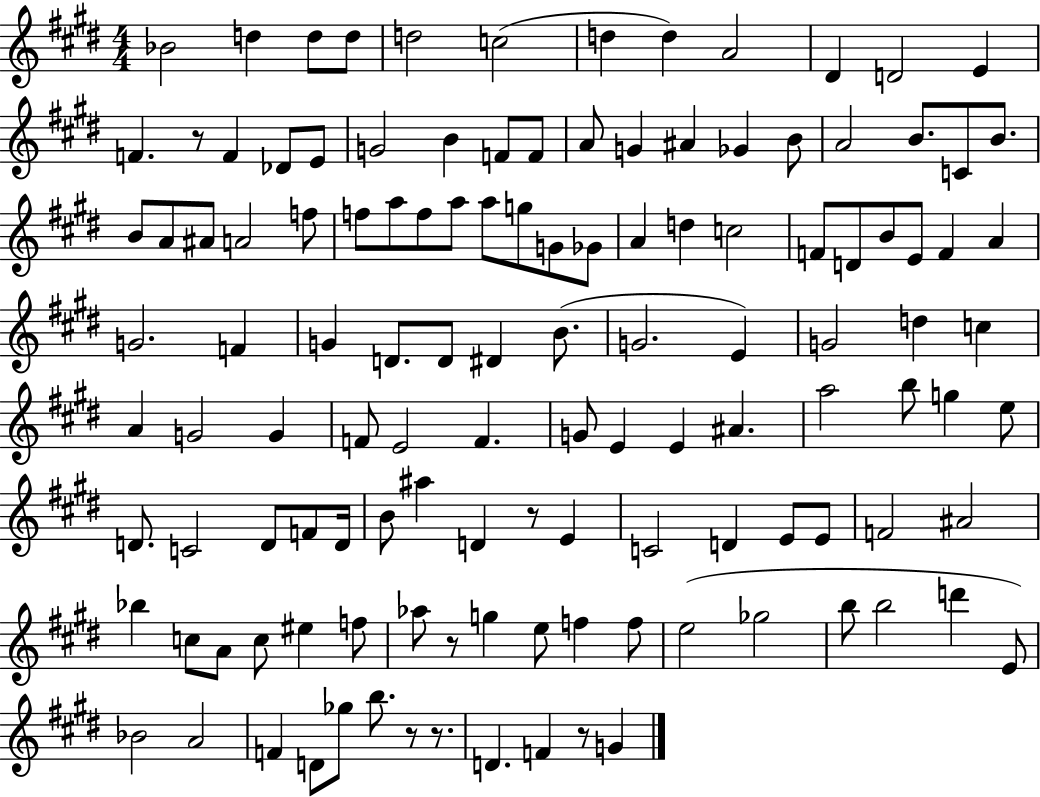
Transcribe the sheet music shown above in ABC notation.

X:1
T:
M:4/4
L:1/8
K:E
_B4 =d2 =d =d | =d4 (=c4 | =d2 =d2) A4 | D2 =D4 E2 |
=F3 z =F2 _D E | =G4 B2 =F =F | A =G2 ^A2 _G2 B | A4 B3/2 =C B3/2 |
B A ^A =A4 =f | =f a =f a a =g =G _G | A2 =d2 =c4 | =F =D B E =F2 A2 |
=G6 =F2 | =G2 =D3/2 =D ^D2 (B3/2 | =G6 E2) | =G4 =d2 =c2 |
A2 =G4 =G2 | =F E4 =F3 | =G E2 E2 ^A3 | a4 b =g2 e |
=D3/2 =C4 =D =F =D/2 | B ^a2 =D2 z E2 | =C4 =D2 E E | =F4 ^A4 |
_b2 =c A =c ^e2 =f | _a z =g2 e =f2 =f | (e4 _g4 | b b4 =d'2 E) |
_B4 A4 | =F2 =D _g b3/2 z z3/2 | =D3 =F2 z =G2 |]